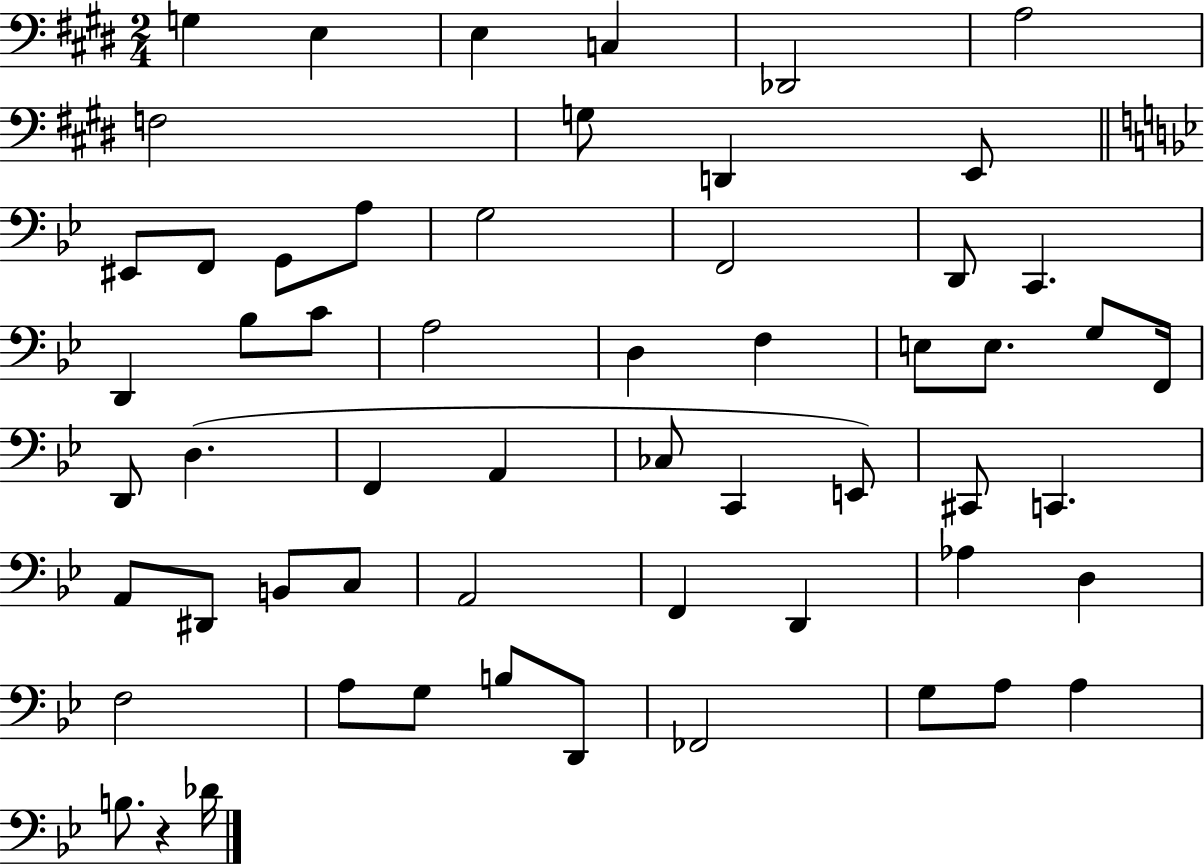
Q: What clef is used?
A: bass